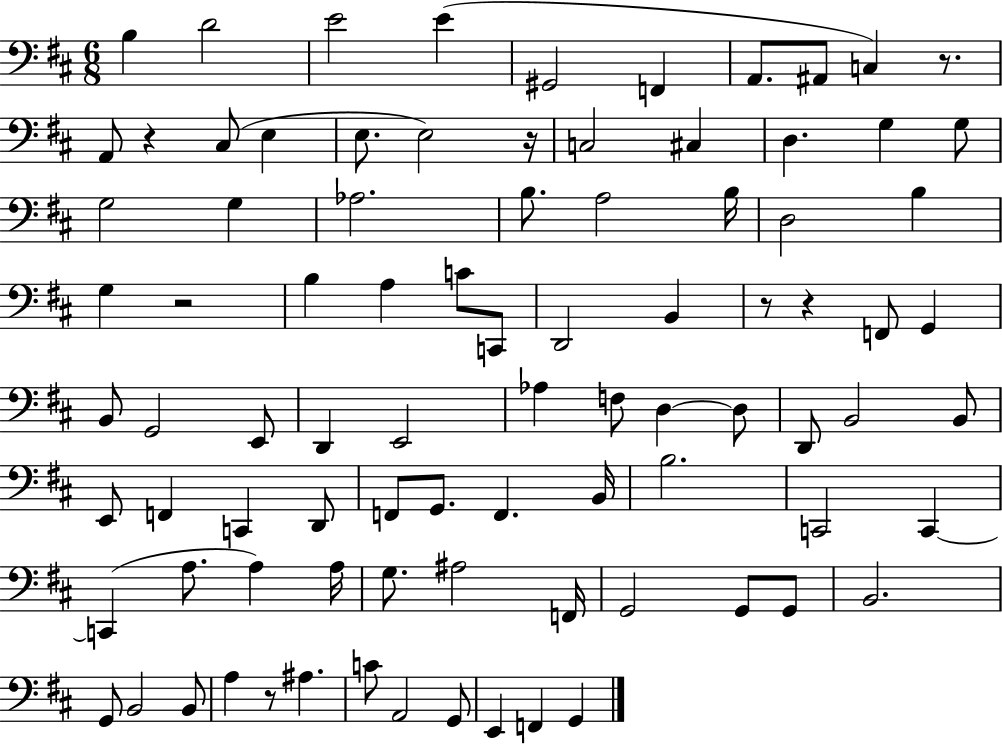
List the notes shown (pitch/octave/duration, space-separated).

B3/q D4/h E4/h E4/q G#2/h F2/q A2/e. A#2/e C3/q R/e. A2/e R/q C#3/e E3/q E3/e. E3/h R/s C3/h C#3/q D3/q. G3/q G3/e G3/h G3/q Ab3/h. B3/e. A3/h B3/s D3/h B3/q G3/q R/h B3/q A3/q C4/e C2/e D2/h B2/q R/e R/q F2/e G2/q B2/e G2/h E2/e D2/q E2/h Ab3/q F3/e D3/q D3/e D2/e B2/h B2/e E2/e F2/q C2/q D2/e F2/e G2/e. F2/q. B2/s B3/h. C2/h C2/q C2/q A3/e. A3/q A3/s G3/e. A#3/h F2/s G2/h G2/e G2/e B2/h. G2/e B2/h B2/e A3/q R/e A#3/q. C4/e A2/h G2/e E2/q F2/q G2/q